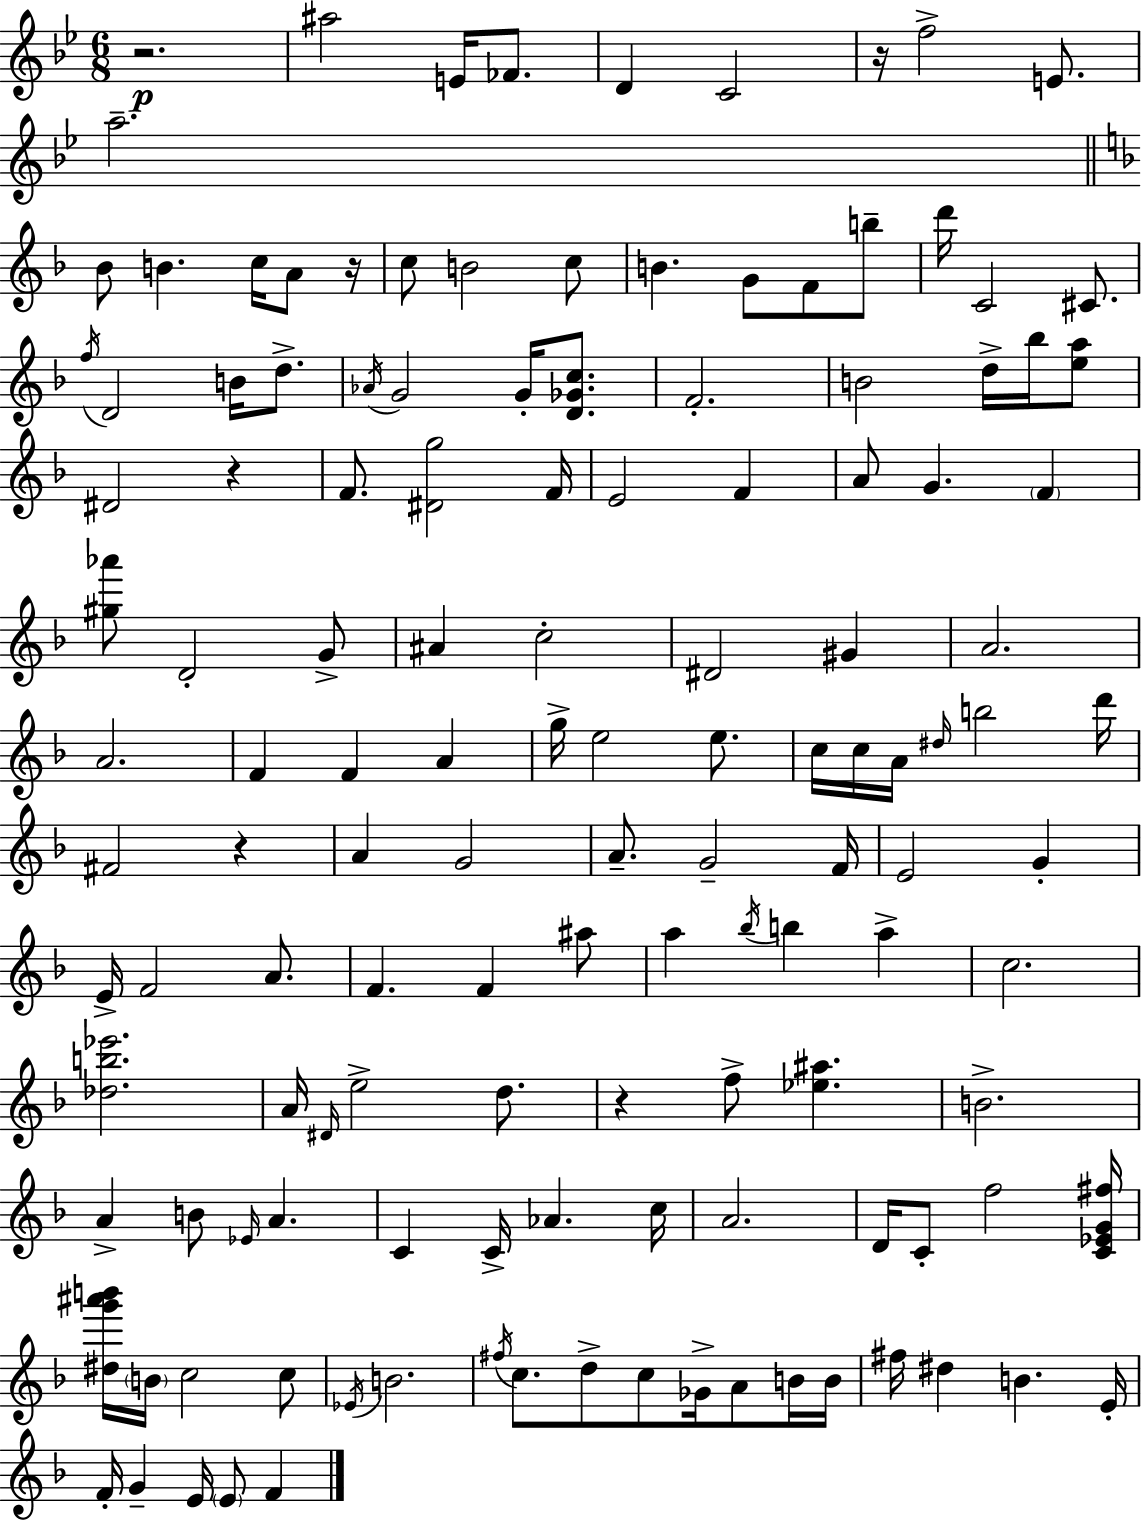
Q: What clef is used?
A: treble